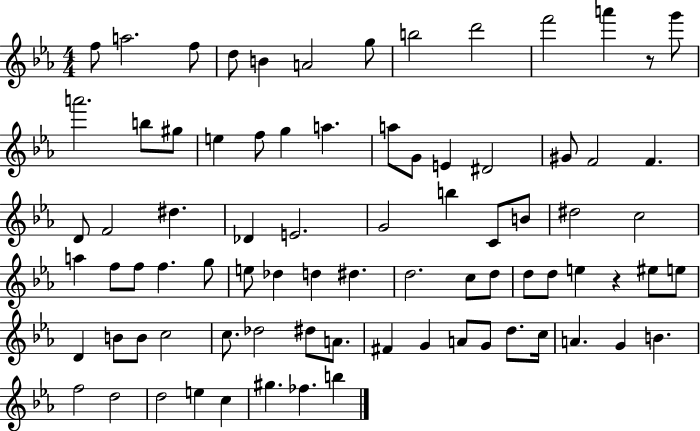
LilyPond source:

{
  \clef treble
  \numericTimeSignature
  \time 4/4
  \key ees \major
  f''8 a''2. f''8 | d''8 b'4 a'2 g''8 | b''2 d'''2 | f'''2 a'''4 r8 g'''8 | \break a'''2. b''8 gis''8 | e''4 f''8 g''4 a''4. | a''8 g'8 e'4 dis'2 | gis'8 f'2 f'4. | \break d'8 f'2 dis''4. | des'4 e'2. | g'2 b''4 c'8 b'8 | dis''2 c''2 | \break a''4 f''8 f''8 f''4. g''8 | e''8 des''4 d''4 dis''4. | d''2. c''8 d''8 | d''8 d''8 e''4 r4 eis''8 e''8 | \break d'4 b'8 b'8 c''2 | c''8. des''2 dis''8 a'8. | fis'4 g'4 a'8 g'8 d''8. c''16 | a'4. g'4 b'4. | \break f''2 d''2 | d''2 e''4 c''4 | gis''4. fes''4. b''4 | \bar "|."
}